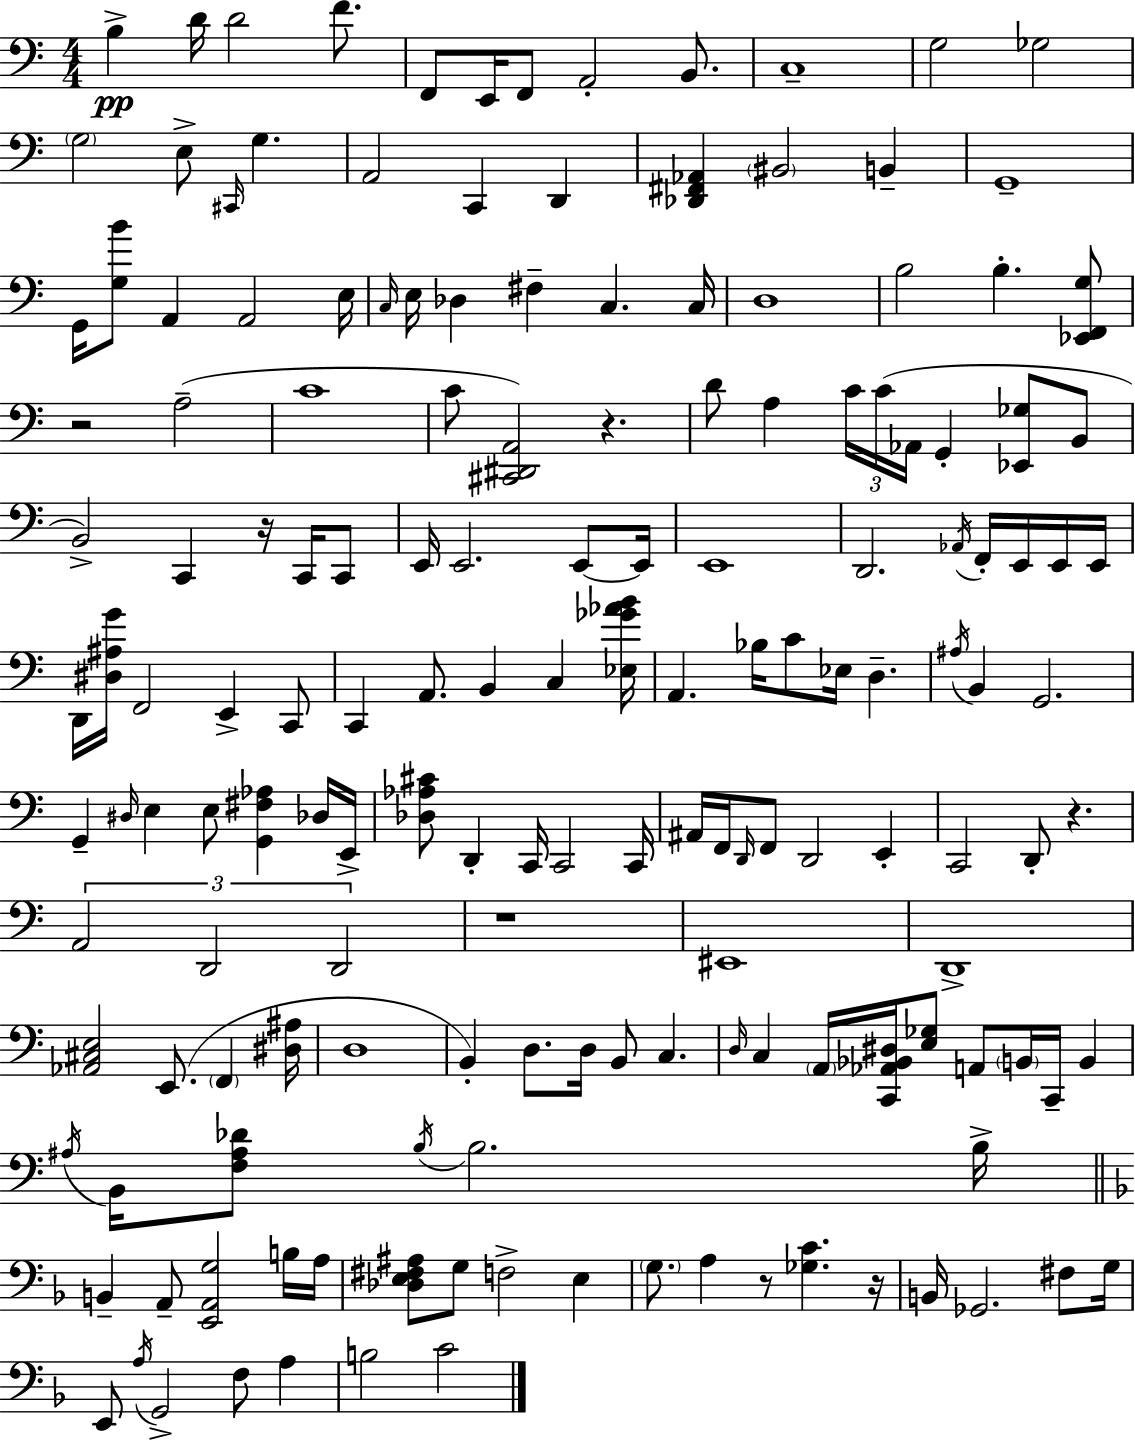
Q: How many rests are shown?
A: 7